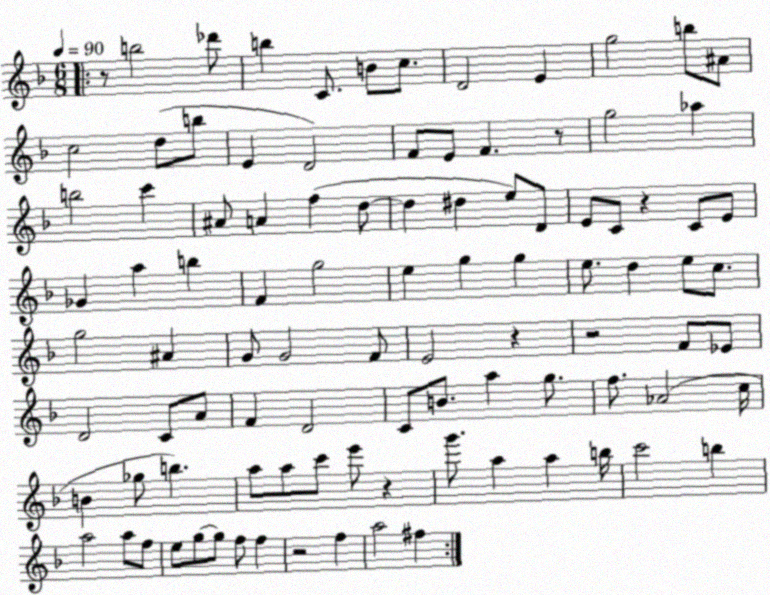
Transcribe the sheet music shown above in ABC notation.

X:1
T:
M:6/8
L:1/8
Q:1/4=90
K:F
|: z =b4 _d' | =b2 C3/2 =B c3/2 | D4 E2 | g4 =b ^A |
c4 (d =b | E2 D4) | F E F3 z | g4 _a2 |
=b4 c'2 | ^A =A2 (f2 d- | d2 ^d2 e) =D | E C z2 C E |
_G2 a2 =b2 | F2 g4 | e2 g2 g2 | e3/2 d2 e c3/2 |
g4 ^A2 | G G4 F | E4 z2 | z4 F _E |
D4 C A | F2 D4 | C =B3/2 a2 g3/2 | f3/2 (_A4 c/2 |
=B2 _g =b3) | a a c' e' z2 | g'3/2 a2 a2 =b/2 | c'4 =b2 |
a4 a f | e g- g f f2 | z4 f2 | a4 ^f2 :|